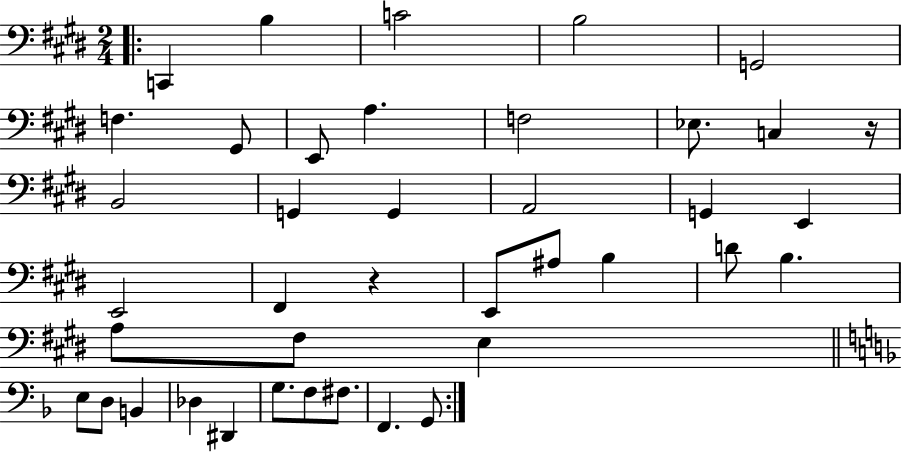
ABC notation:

X:1
T:
M:2/4
L:1/8
K:E clef=bass
|: =C,,2 B,2 | =C4 | B,4 | =G,,4 |
=F,3 G,, | E,, A,3 | =F,4 | _E,3/2 =C,2 z/2 |
B,,4 | =G,,2 =G,,2 | A,,4 | =G,,2 E,,2 |
E,,4 | F,,2 z2 | E,, ^A, B,2 | =D B,3 |
A, F, E,2 ||
K:Dm clef=bass
E, D, =B,,2 | _D,2 ^D,,2 | G,3/2 F, ^F,3/2 | F,,3 G,, :|